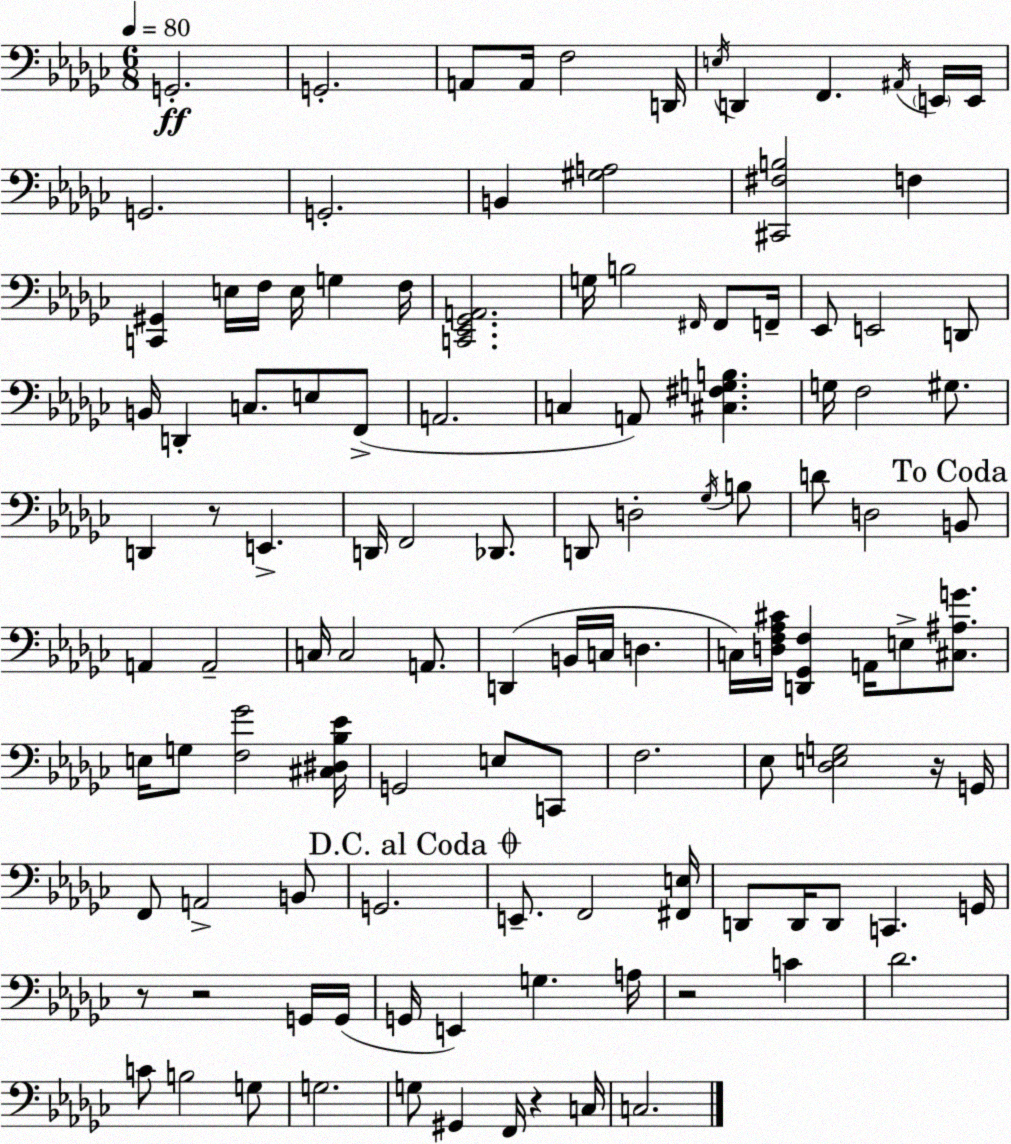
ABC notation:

X:1
T:
M:6/8
L:1/8
Q:1/4=80
K:Ebm clef=bass
!ff!.=G,,6 | .=G,,6 | =A,, =A,,/2 F,4 =D,,/2 | {/=E,/2} =D,,2 F,,3 {/^A,,/2} =E,,/2 =E,,/2 |
=G,,6 | .=G,,6 | =B,,2 [^G,=A,]4 | [^C,,^F,=B,]4 =F,2 |
[=C,,^G,,]2 =E,/2 F,/2 =E,/2 =G,2 F,/2 | [=C,,E,,G,,=A,,]6 | =G,/2 =B,4 {^F,,/2} ^F,, !tenuto!=F,,/2 | E,, =E,,4 =D,, |
=B,,/2 .=D,,2 =C,3/2 =E, (!accent!F,, | =A,,6 | =C,2 =A,,) [^C,^F,=G,=B,]3 | =G,/2 F,4 ^G,3/2 |
=D,,2 z !accent!=E,,3 | =D,,/2 F,,4 _D,,3/2 | =D,, .=D,4 {/G,/2} =B, | =D =D,4 =B,, "^To Coda"|
=A,,2 !tenuto!=A,,4 | =C,/2 =C,4 =A,,3/2 | (=D,,2 =B,,/2 =C,/2 =D,3 | =C,/2) [=D,F,A,^C]/2 [=D,,G,,F,]2 =A,,/2 !accent!=E, [^C,^A,=G]3/2 |
=E,/2 =G, [F,_G]4 [^C,^D,B,_E]/2 | =G,,4 =E, =C,, | F,6 | E, [D,=E,=G,]4 z/2 =G,,/2 |
F,, !accent!=A,,4 =B,, | =G,,6 "^D.C. al Coda"| !coda!!tenuto!=E,,3/2 F,,4 [^F,,=E,]/2 | =D,, =D,,/2 =D,, =C,,3 =G,,/2 |
z z4 =G,,/2 (=G,,/2 | =G,,/2 =E,,2) =G,3 =A,/2 | z4 =C2 | D6 |
=C =B,4 =G, | =G,6 | =G, ^G,,2 F,,/2 z2 =C,/2 | =C,6 |]